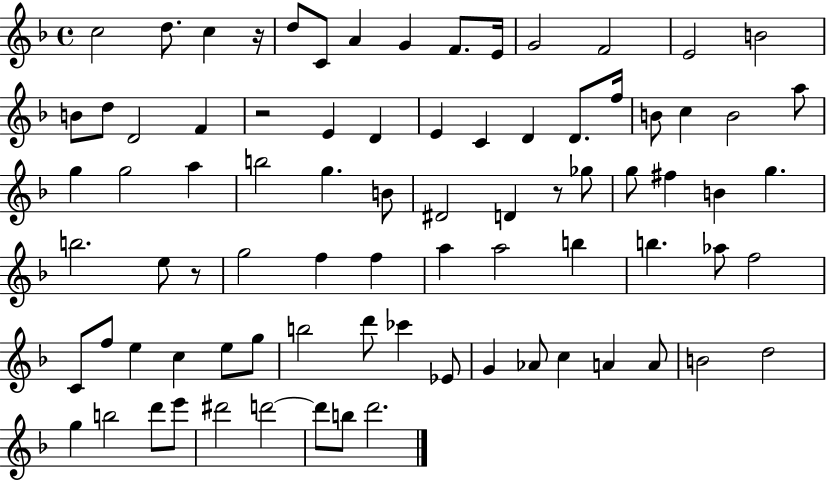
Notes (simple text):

C5/h D5/e. C5/q R/s D5/e C4/e A4/q G4/q F4/e. E4/s G4/h F4/h E4/h B4/h B4/e D5/e D4/h F4/q R/h E4/q D4/q E4/q C4/q D4/q D4/e. F5/s B4/e C5/q B4/h A5/e G5/q G5/h A5/q B5/h G5/q. B4/e D#4/h D4/q R/e Gb5/e G5/e F#5/q B4/q G5/q. B5/h. E5/e R/e G5/h F5/q F5/q A5/q A5/h B5/q B5/q. Ab5/e F5/h C4/e F5/e E5/q C5/q E5/e G5/e B5/h D6/e Cb6/q Eb4/e G4/q Ab4/e C5/q A4/q A4/e B4/h D5/h G5/q B5/h D6/e E6/e D#6/h D6/h D6/e B5/e D6/h.